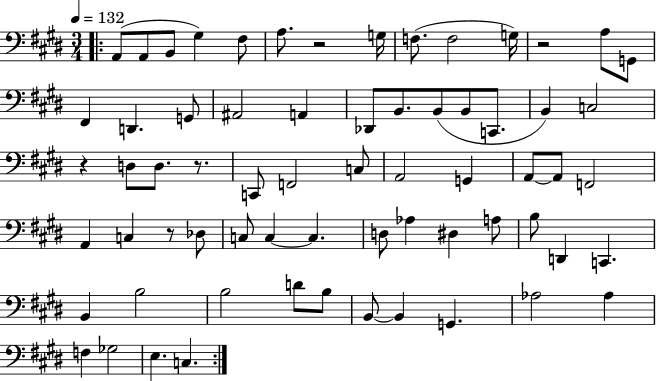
A2/e A2/e B2/e G#3/q F#3/e A3/e. R/h G3/s F3/e. F3/h G3/s R/h A3/e G2/e F#2/q D2/q. G2/e A#2/h A2/q Db2/e B2/e. B2/e B2/e C2/e. B2/q C3/h R/q D3/e D3/e. R/e. C2/e F2/h C3/e A2/h G2/q A2/e A2/e F2/h A2/q C3/q R/e Db3/e C3/e C3/q C3/q. D3/e Ab3/q D#3/q A3/e B3/e D2/q C2/q. B2/q B3/h B3/h D4/e B3/e B2/e B2/q G2/q. Ab3/h Ab3/q F3/q Gb3/h E3/q. C3/q.